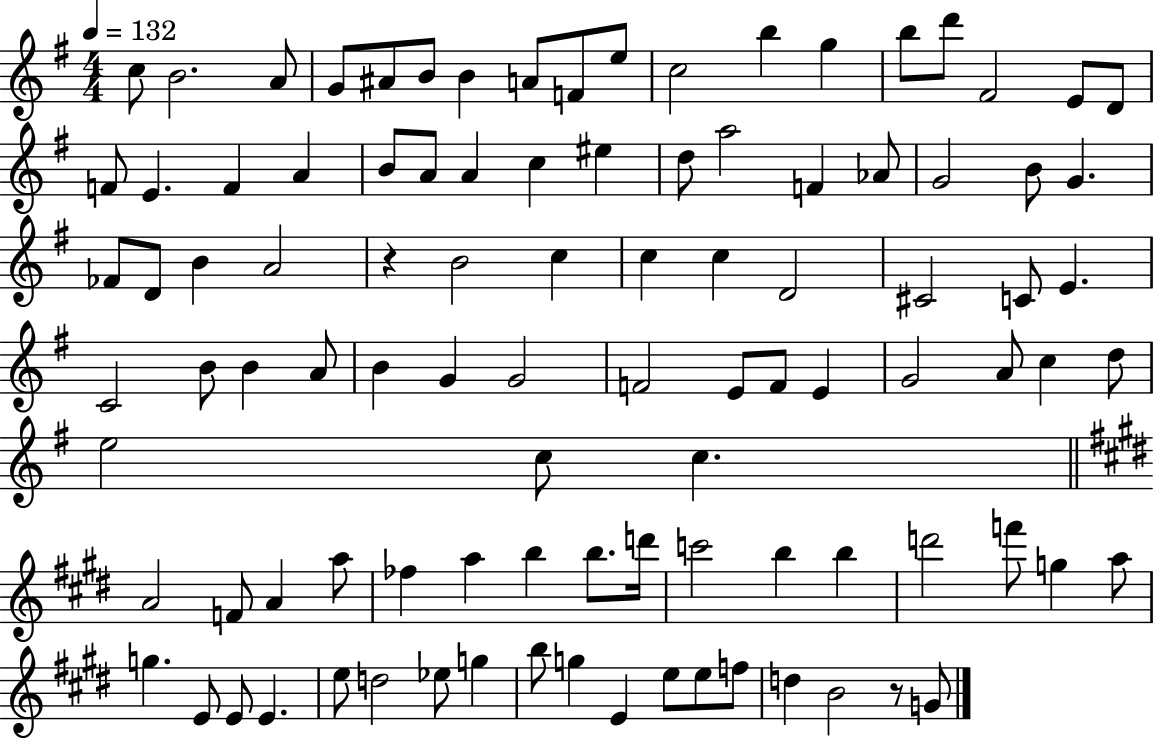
C5/e B4/h. A4/e G4/e A#4/e B4/e B4/q A4/e F4/e E5/e C5/h B5/q G5/q B5/e D6/e F#4/h E4/e D4/e F4/e E4/q. F4/q A4/q B4/e A4/e A4/q C5/q E#5/q D5/e A5/h F4/q Ab4/e G4/h B4/e G4/q. Fb4/e D4/e B4/q A4/h R/q B4/h C5/q C5/q C5/q D4/h C#4/h C4/e E4/q. C4/h B4/e B4/q A4/e B4/q G4/q G4/h F4/h E4/e F4/e E4/q G4/h A4/e C5/q D5/e E5/h C5/e C5/q. A4/h F4/e A4/q A5/e Fb5/q A5/q B5/q B5/e. D6/s C6/h B5/q B5/q D6/h F6/e G5/q A5/e G5/q. E4/e E4/e E4/q. E5/e D5/h Eb5/e G5/q B5/e G5/q E4/q E5/e E5/e F5/e D5/q B4/h R/e G4/e